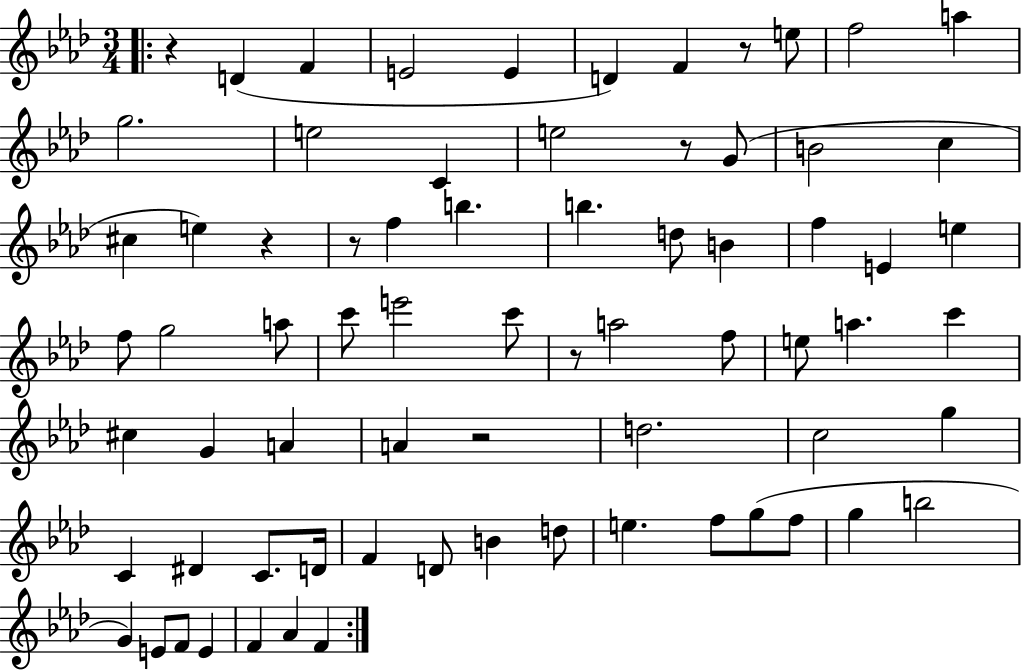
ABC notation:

X:1
T:
M:3/4
L:1/8
K:Ab
|: z2 (=D2 F2 | =E4 =E2 | =D2) F2 z =e | f4 =a2 |
g6 | =e4 C2 | =e4 z (G | =B4 c2 |
^c2 =e2) z2 | z f2 =b3 | =b3 =d =B2 | f2 =E2 =e2 |
f g4 =a | c' =e'4 c' | z =a4 f | =e =a3 c'2 |
^c2 G2 =A2 | =A2 z4 | =d6 | c4 g2 |
C2 ^D2 C3/2 =D/2 | F2 =D =B2 =d | =e3 f (g f | g2 =b4 |
G2) =E F =E2 | F2 A2 F2 :|